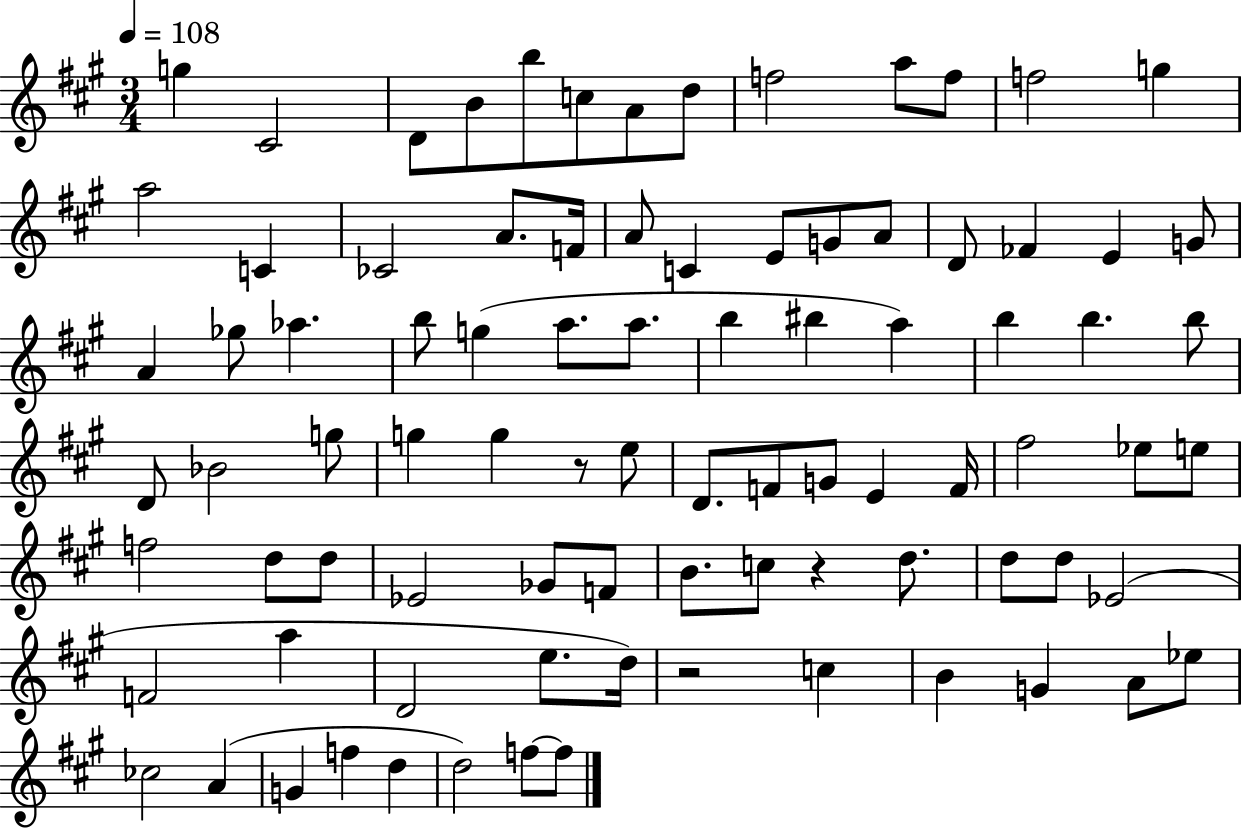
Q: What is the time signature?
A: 3/4